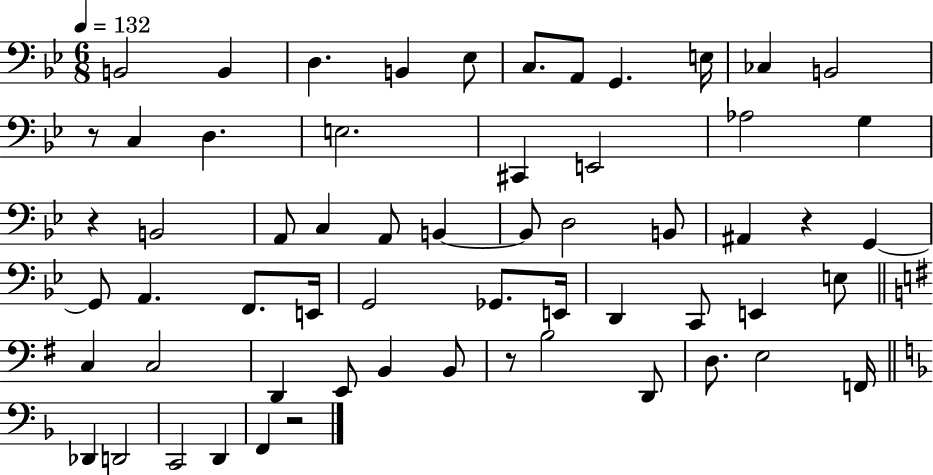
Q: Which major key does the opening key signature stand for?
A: Bb major